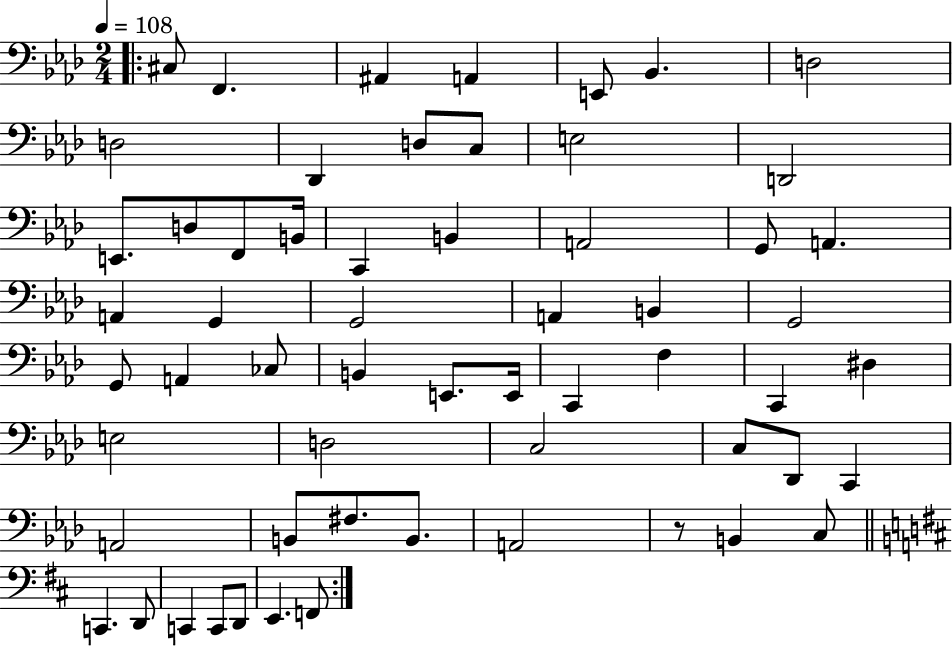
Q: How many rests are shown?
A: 1